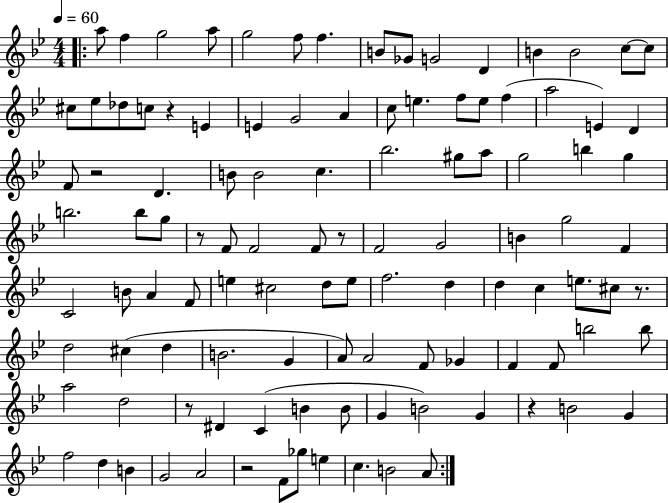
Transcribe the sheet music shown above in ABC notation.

X:1
T:
M:4/4
L:1/8
Q:1/4=60
K:Bb
|: a f2 g4 a | g4 f f3 | =B _G =G4 D2 | =B2 =B4 c- c |
^c e _d =c z2 =E2 | =E2 G4 A2 | c =e3 f =e (f2 | a4 =E2) D2 |
F z4 D3 | =B =B4 c3 | b6 ^g a | g4 =b2 g2 |
=b6 =b g | z F F4 F z | F4 G4 | =B2 g4 F2 |
C4 =B A2 F | =e2 ^c4 d =e | f6 d2 | d2 c2 =e3/2 ^c z3/2 |
d4 (^c2 d2 | =B6 G2 | A) A4 F _G2 | F2 F =b4 =b |
a4 d4 | z ^D2 (C2 =B2 =B | G2 =B4) G2 | z2 =B4 G2 |
f4 d2 =B2 | G4 A4 | z4 F _g =e2 | c3 =B4 A :|